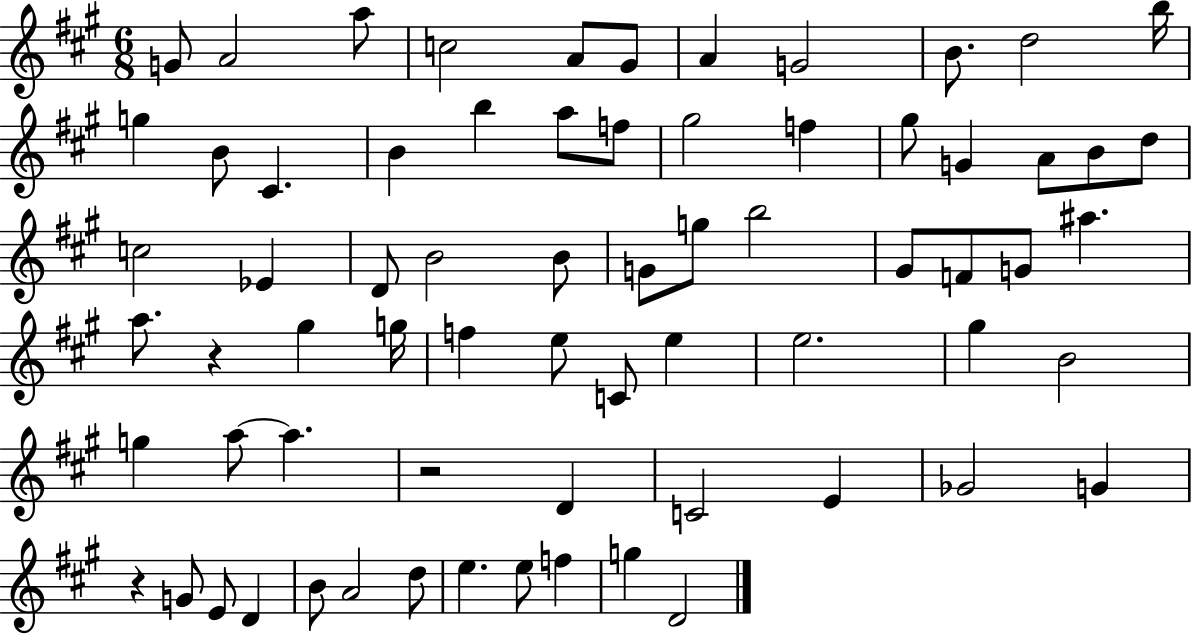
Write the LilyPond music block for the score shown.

{
  \clef treble
  \numericTimeSignature
  \time 6/8
  \key a \major
  g'8 a'2 a''8 | c''2 a'8 gis'8 | a'4 g'2 | b'8. d''2 b''16 | \break g''4 b'8 cis'4. | b'4 b''4 a''8 f''8 | gis''2 f''4 | gis''8 g'4 a'8 b'8 d''8 | \break c''2 ees'4 | d'8 b'2 b'8 | g'8 g''8 b''2 | gis'8 f'8 g'8 ais''4. | \break a''8. r4 gis''4 g''16 | f''4 e''8 c'8 e''4 | e''2. | gis''4 b'2 | \break g''4 a''8~ a''4. | r2 d'4 | c'2 e'4 | ges'2 g'4 | \break r4 g'8 e'8 d'4 | b'8 a'2 d''8 | e''4. e''8 f''4 | g''4 d'2 | \break \bar "|."
}